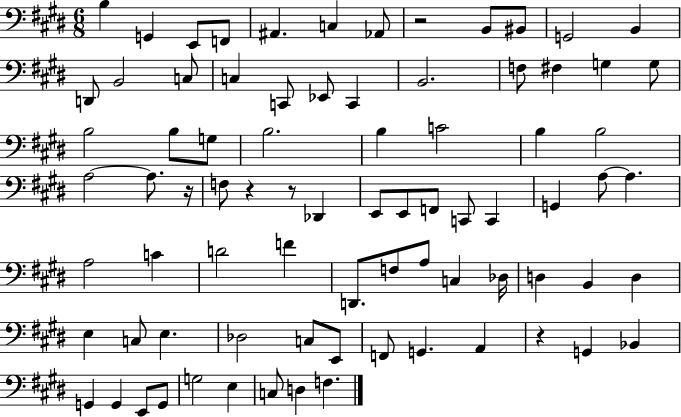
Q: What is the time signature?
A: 6/8